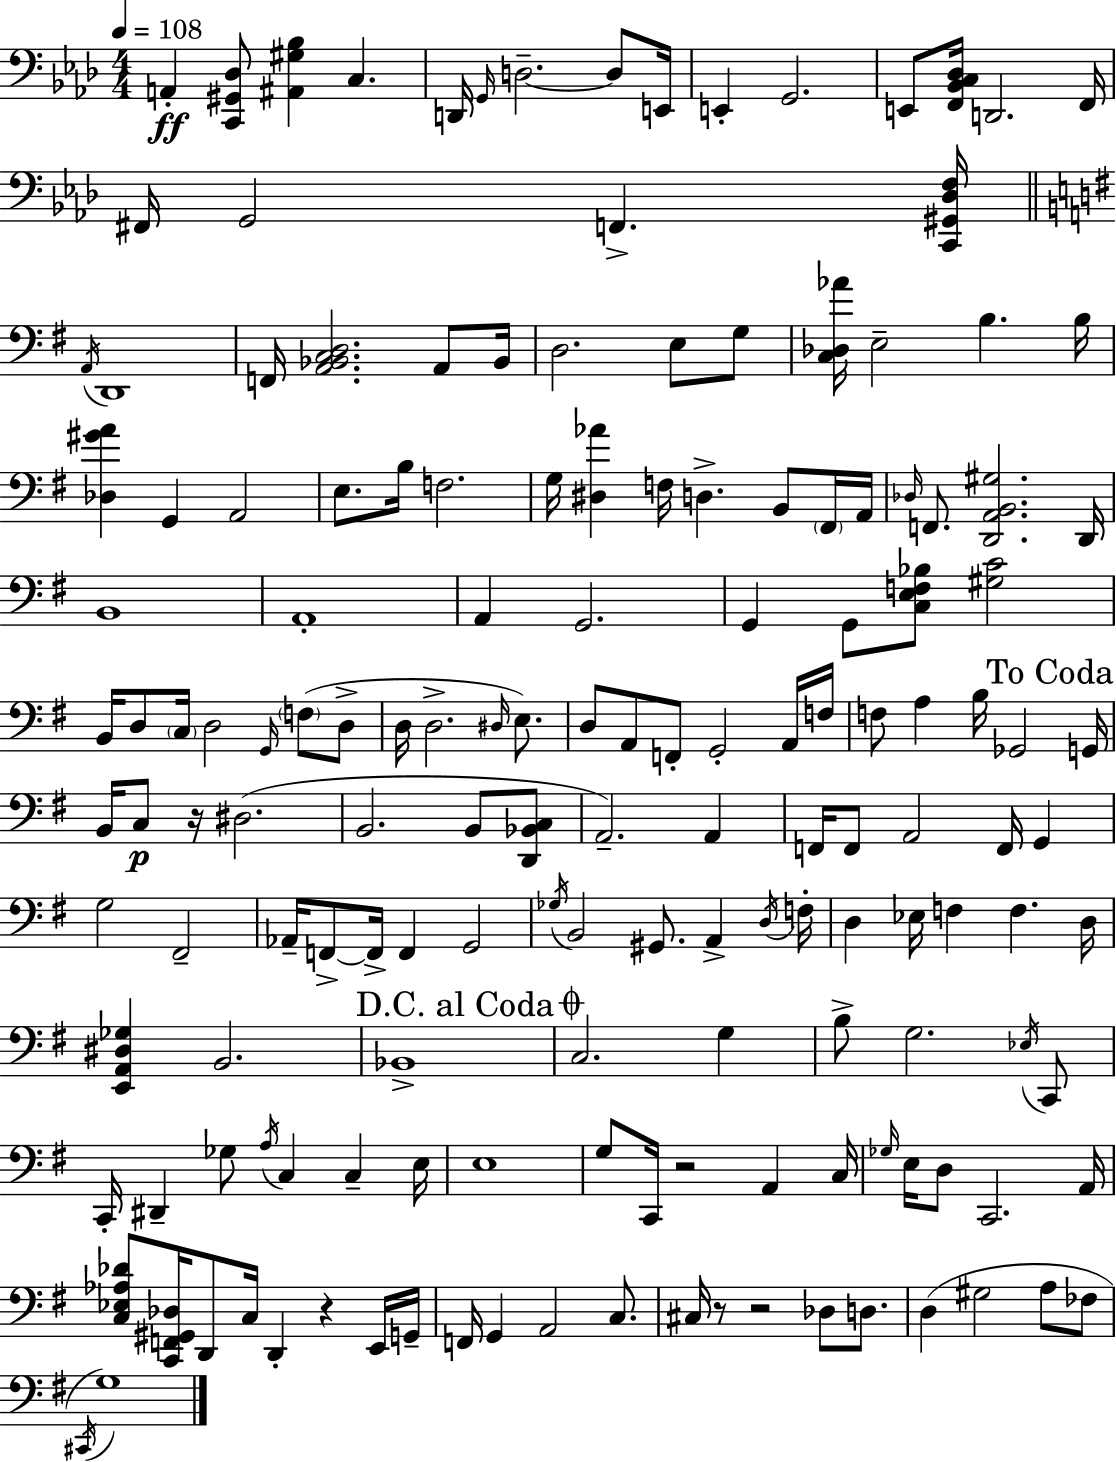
{
  \clef bass
  \numericTimeSignature
  \time 4/4
  \key f \minor
  \tempo 4 = 108
  a,4-.\ff <c, gis, des>8 <ais, gis bes>4 c4. | d,16 \grace { g,16 } d2.--~ d8 e,16 | e,4-. g,2. | e,8 <f, bes, c des>16 d,2. f,16 | \break fis,16 g,2 f,4.-> <c, gis, des f>16 | \bar "||" \break \key g \major \acciaccatura { a,16 } d,1 | f,16 <a, bes, c d>2. a,8 bes,16 | d2. e8 g8 | <c des aes'>16 e2-- b4. b16 | \break <des gis' a'>4 g,4 a,2 | e8. b16 f2. | g16 <dis aes'>4 f16 d4.-> b,8 \parenthesize fis,16 a,16 | \grace { des16 } f,8. <d, a, b, gis>2. d,16 | \break b,1 | a,1-. | a,4 g,2. | g,4 g,8 <c e f bes>8 <gis c'>2 | \break b,16 d8 \parenthesize c16 d2 \grace { g,16 } \parenthesize f8( d8-> | d16 d2.-> \grace { dis16 } e8.) | d8 a,8 f,8-. g,2-. a,16 f16 | f8 a4 b16 ges,2 g,16 | \break \once \override Score.RehearsalMark.break-visibility = #begin-of-line-invisible \once \override Score.RehearsalMark.self-alignment-X = #RIGHT \mark "To Coda" b,16 c8\p r16 dis2.( | b,2. b,8 <d, bes, c>8 | a,2.--) a,4 | f,16 f,8 a,2 f,16 g,4 | \break g2 fis,2-- | aes,16-- f,8->~ f,16-> f,4 g,2 | \acciaccatura { ges16 } b,2 gis,8. a,4-> \acciaccatura { d16 } f16-. | d4 ees16 f4 f4. d16 | \break <e, a, dis ges>4 b,2. | bes,1-> | \once \override Score.RehearsalMark.break-visibility = #begin-of-line-invisible \once \override Score.RehearsalMark.self-alignment-X = #RIGHT \mark "D.C. al Coda" <>^\markup { \musicglyph "scripts.coda" } c2. g4 | b8-> g2. \acciaccatura { ees16 } c,8 | \break c,16-. dis,4-- ges8 \acciaccatura { a16 } c4 c4-- e16 | e1 | g8 c,16 r2 a,4 c16 | \grace { ges16 } e16 d8 c,2. a,16 | \break <c ees aes des'>8 <c, f, gis, des>16 d,8 c16 d,4-. r4 e,16 g,16-- | f,16 g,4 a,2 c8. | cis16 r8 r2 des8 d8. | d4( gis2 a8 fes8 | \break \acciaccatura { cis,16 } g1) | \bar "|."
}